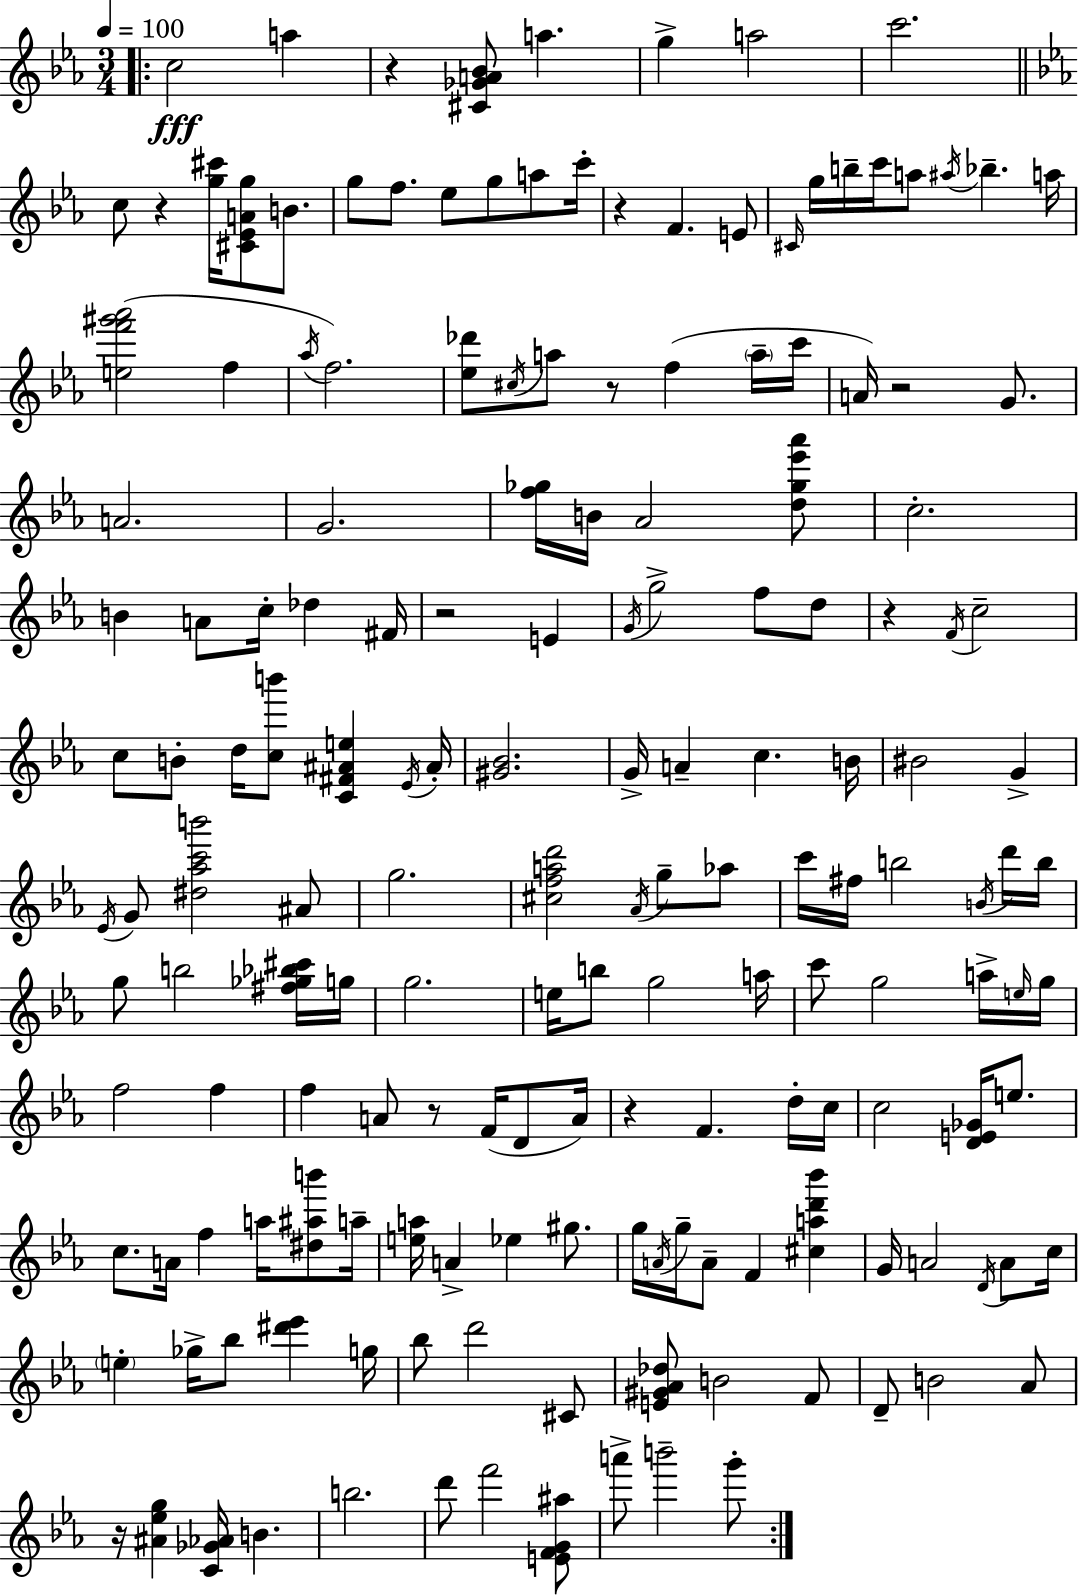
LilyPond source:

{
  \clef treble
  \numericTimeSignature
  \time 3/4
  \key c \minor
  \tempo 4 = 100
  \repeat volta 2 { \bar ".|:" c''2\fff a''4 | r4 <cis' ges' a' bes'>8 a''4. | g''4-> a''2 | c'''2. | \break \bar "||" \break \key ees \major c''8 r4 <g'' cis'''>16 <cis' ees' a' g''>8 b'8. | g''8 f''8. ees''8 g''8 a''8 c'''16-. | r4 f'4. e'8 | \grace { cis'16 } g''16 b''16-- c'''16 a''8 \acciaccatura { ais''16 } bes''4.-- a''16 | \break <e'' f''' gis''' aes'''>2( f''4 | \acciaccatura { aes''16 } f''2.) | <ees'' des'''>8 \acciaccatura { cis''16 } a''8 r8 f''4( \parenthesize a''16-- c'''16 | a'16) r2 g'8. | \break a'2. | g'2. | <f'' ges''>16 b'16 aes'2 <d'' ges'' ees''' aes'''>8 | c''2.-. | \break b'4 a'8 c''16-. des''4 fis'16 | r2 e'4 | \acciaccatura { g'16 } g''2-> f''8 d''8 | r4 \acciaccatura { f'16 } c''2-- | \break c''8 b'8-. d''16 <c'' b'''>8 <c' fis' ais' e''>4 \acciaccatura { ees'16 } ais'16-. | <gis' bes'>2. | g'16-> a'4-- c''4. b'16 | bis'2 g'4-> | \break \acciaccatura { ees'16 } g'8 <dis'' aes'' c''' b'''>2 ais'8 | g''2. | <cis'' f'' a'' d'''>2 \acciaccatura { aes'16 } g''8-- aes''8 | c'''16 fis''16 b''2 \acciaccatura { b'16 } d'''16 b''16 | \break g''8 b''2 <fis'' ges'' bes'' cis'''>16 g''16 | g''2. | e''16 b''8 g''2 a''16 | c'''8 g''2 a''16-> \grace { e''16 } g''16 | \break f''2 f''4 | f''4 a'8 r8 f'16( d'8 a'16) | r4 f'4. d''16-. c''16 | c''2 <d' e' ges'>16 e''8. | \break c''8. a'16 f''4 a''16 <dis'' ais'' b'''>8 a''16-- | <e'' a''>16 a'4-> ees''4 gis''8. | g''16 \acciaccatura { a'16 } g''16-- a'8-- f'4 <cis'' a'' d''' bes'''>4 | g'16 a'2 \acciaccatura { d'16 } a'8 c''16 | \break \parenthesize e''4-. ges''16-> bes''8 <dis''' ees'''>4 g''16 | bes''8 d'''2 cis'8 | <e' gis' aes' des''>8 b'2 f'8 | d'8-- b'2 aes'8 | \break r16 <ais' ees'' g''>4 <c' ges' aes'>16 b'4. | b''2. | d'''8 f'''2 <e' f' g' ais''>8 | a'''8-> b'''2-- g'''8-. | \break }
}